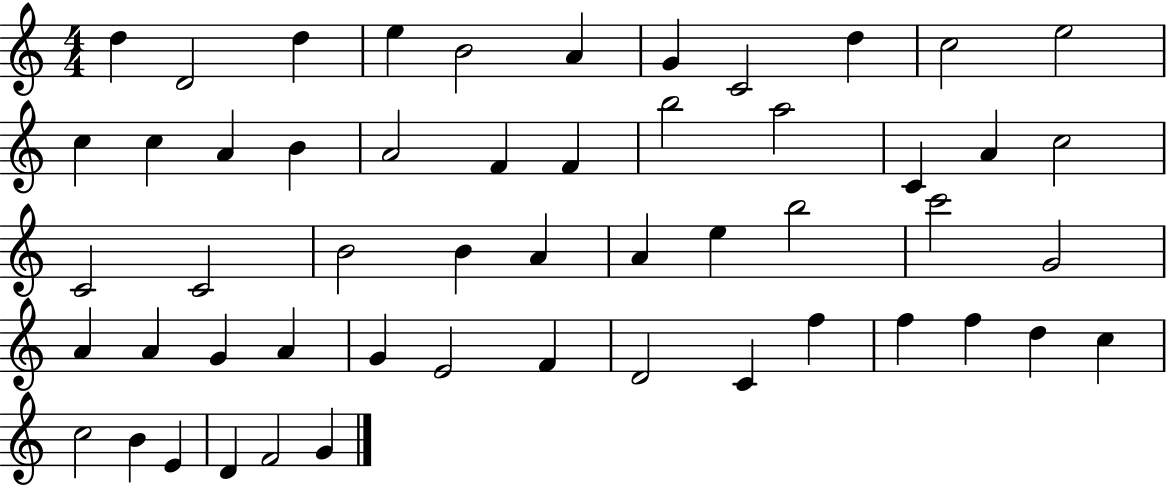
D5/q D4/h D5/q E5/q B4/h A4/q G4/q C4/h D5/q C5/h E5/h C5/q C5/q A4/q B4/q A4/h F4/q F4/q B5/h A5/h C4/q A4/q C5/h C4/h C4/h B4/h B4/q A4/q A4/q E5/q B5/h C6/h G4/h A4/q A4/q G4/q A4/q G4/q E4/h F4/q D4/h C4/q F5/q F5/q F5/q D5/q C5/q C5/h B4/q E4/q D4/q F4/h G4/q